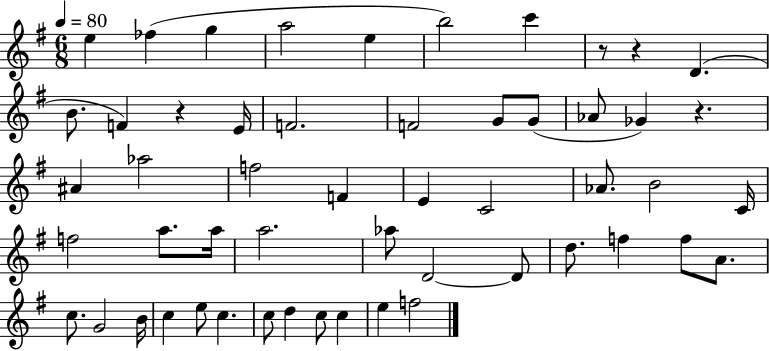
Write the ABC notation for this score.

X:1
T:
M:6/8
L:1/8
Q:1/4=80
K:G
e2 (_f2 g2 | a4 e2 | b4) c'2 | z z2 (D3 |
B3/2 =F2) z2 E/2 | =F6 | =F4 G (G | _A _G2) z3 |
^A2 _a4 | =f4 =F2 | E2 C4 | _A3/2 B4 C/2 |
=f4 a3/2 a/2 | a6 | _a D4- D | d3/2 =f2 =f A3/2 |
c3/2 G4 B/2 | c2 e c3 | c d2 c c2 | e2 =f4 |]